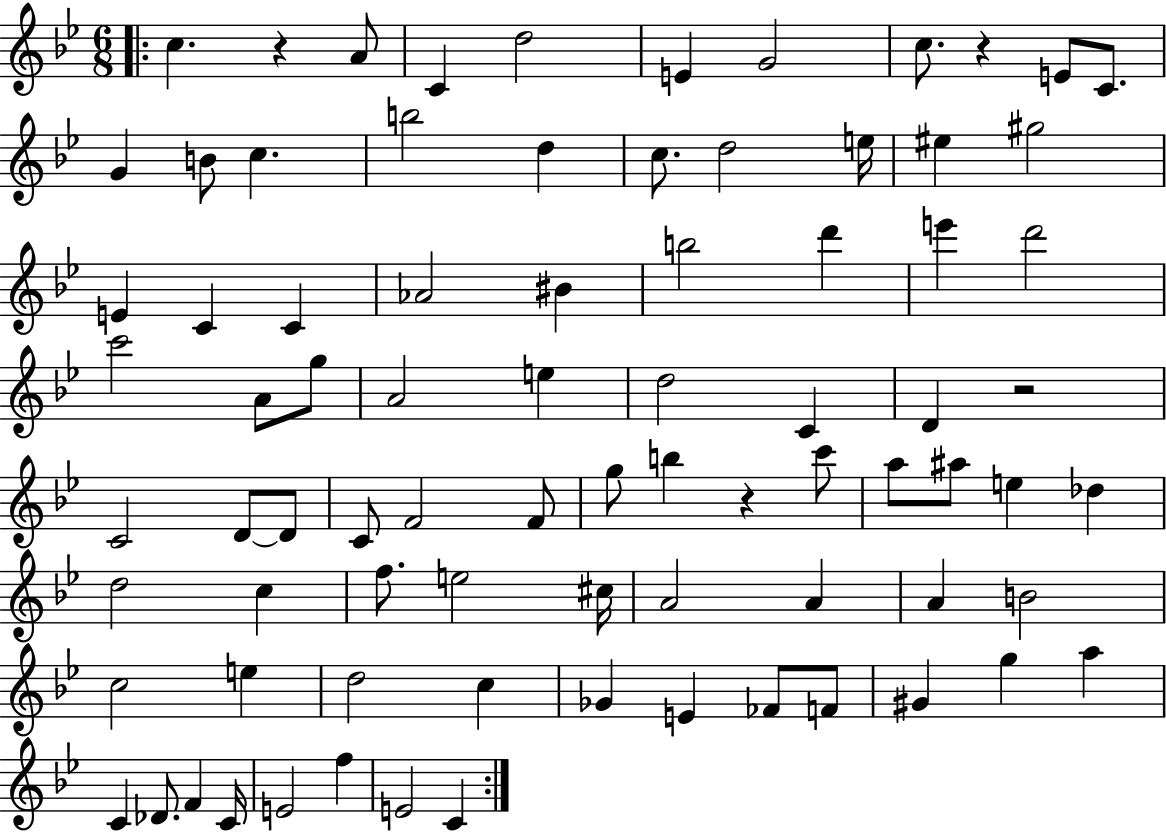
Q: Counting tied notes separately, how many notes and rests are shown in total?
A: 81